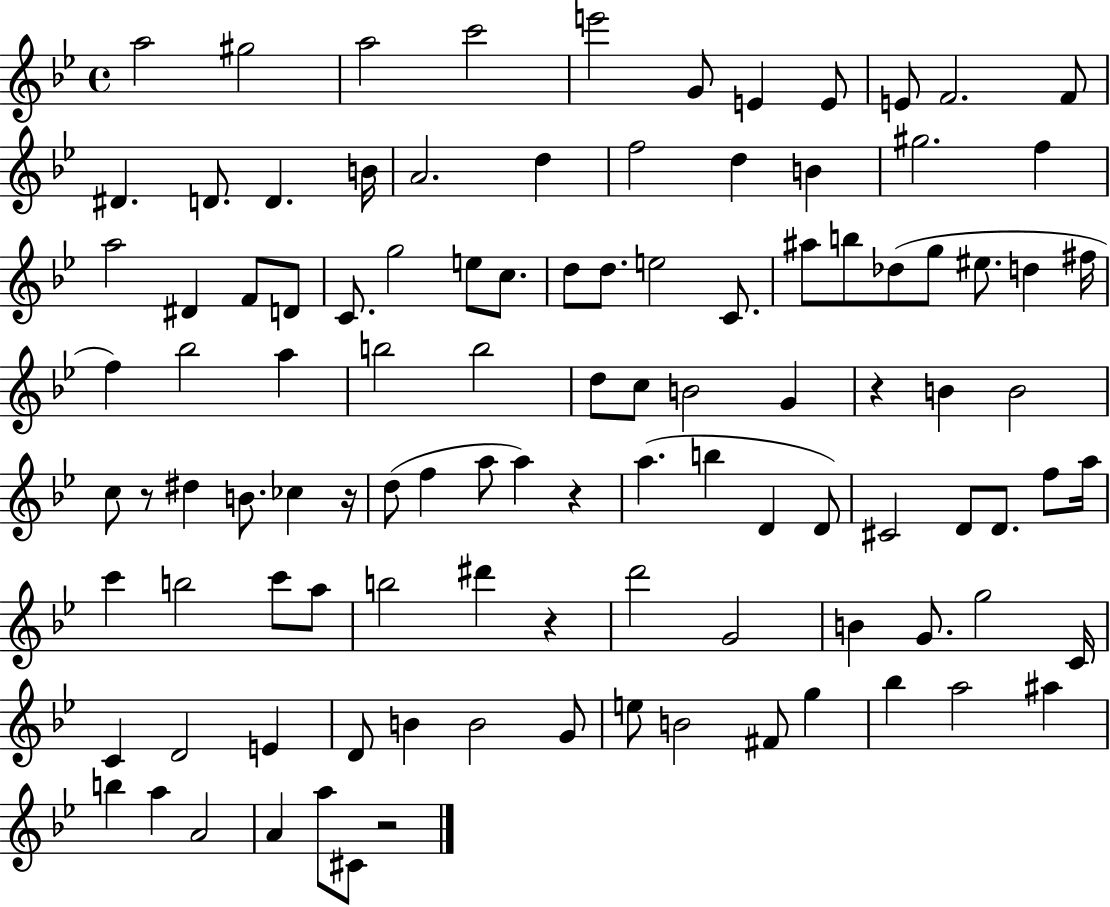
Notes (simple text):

A5/h G#5/h A5/h C6/h E6/h G4/e E4/q E4/e E4/e F4/h. F4/e D#4/q. D4/e. D4/q. B4/s A4/h. D5/q F5/h D5/q B4/q G#5/h. F5/q A5/h D#4/q F4/e D4/e C4/e. G5/h E5/e C5/e. D5/e D5/e. E5/h C4/e. A#5/e B5/e Db5/e G5/e E#5/e. D5/q F#5/s F5/q Bb5/h A5/q B5/h B5/h D5/e C5/e B4/h G4/q R/q B4/q B4/h C5/e R/e D#5/q B4/e. Cb5/q R/s D5/e F5/q A5/e A5/q R/q A5/q. B5/q D4/q D4/e C#4/h D4/e D4/e. F5/e A5/s C6/q B5/h C6/e A5/e B5/h D#6/q R/q D6/h G4/h B4/q G4/e. G5/h C4/s C4/q D4/h E4/q D4/e B4/q B4/h G4/e E5/e B4/h F#4/e G5/q Bb5/q A5/h A#5/q B5/q A5/q A4/h A4/q A5/e C#4/e R/h